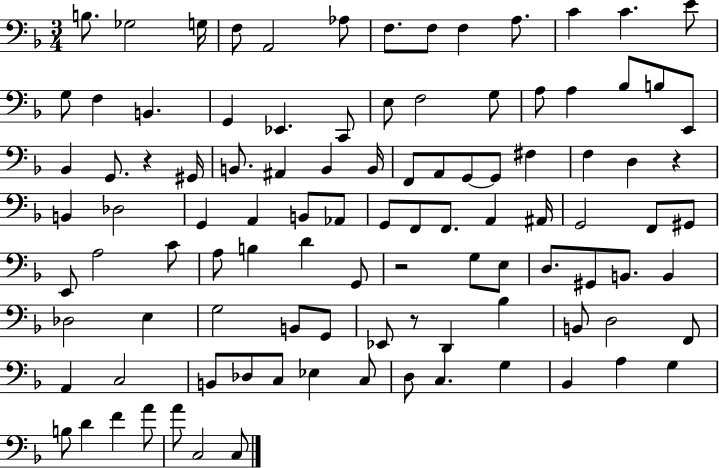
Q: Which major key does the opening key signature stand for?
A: F major